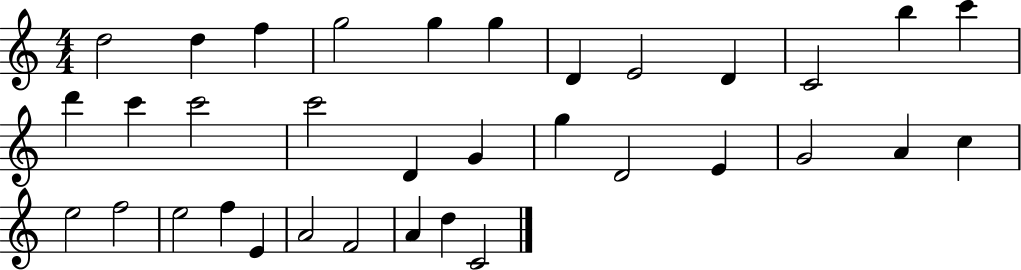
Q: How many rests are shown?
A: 0